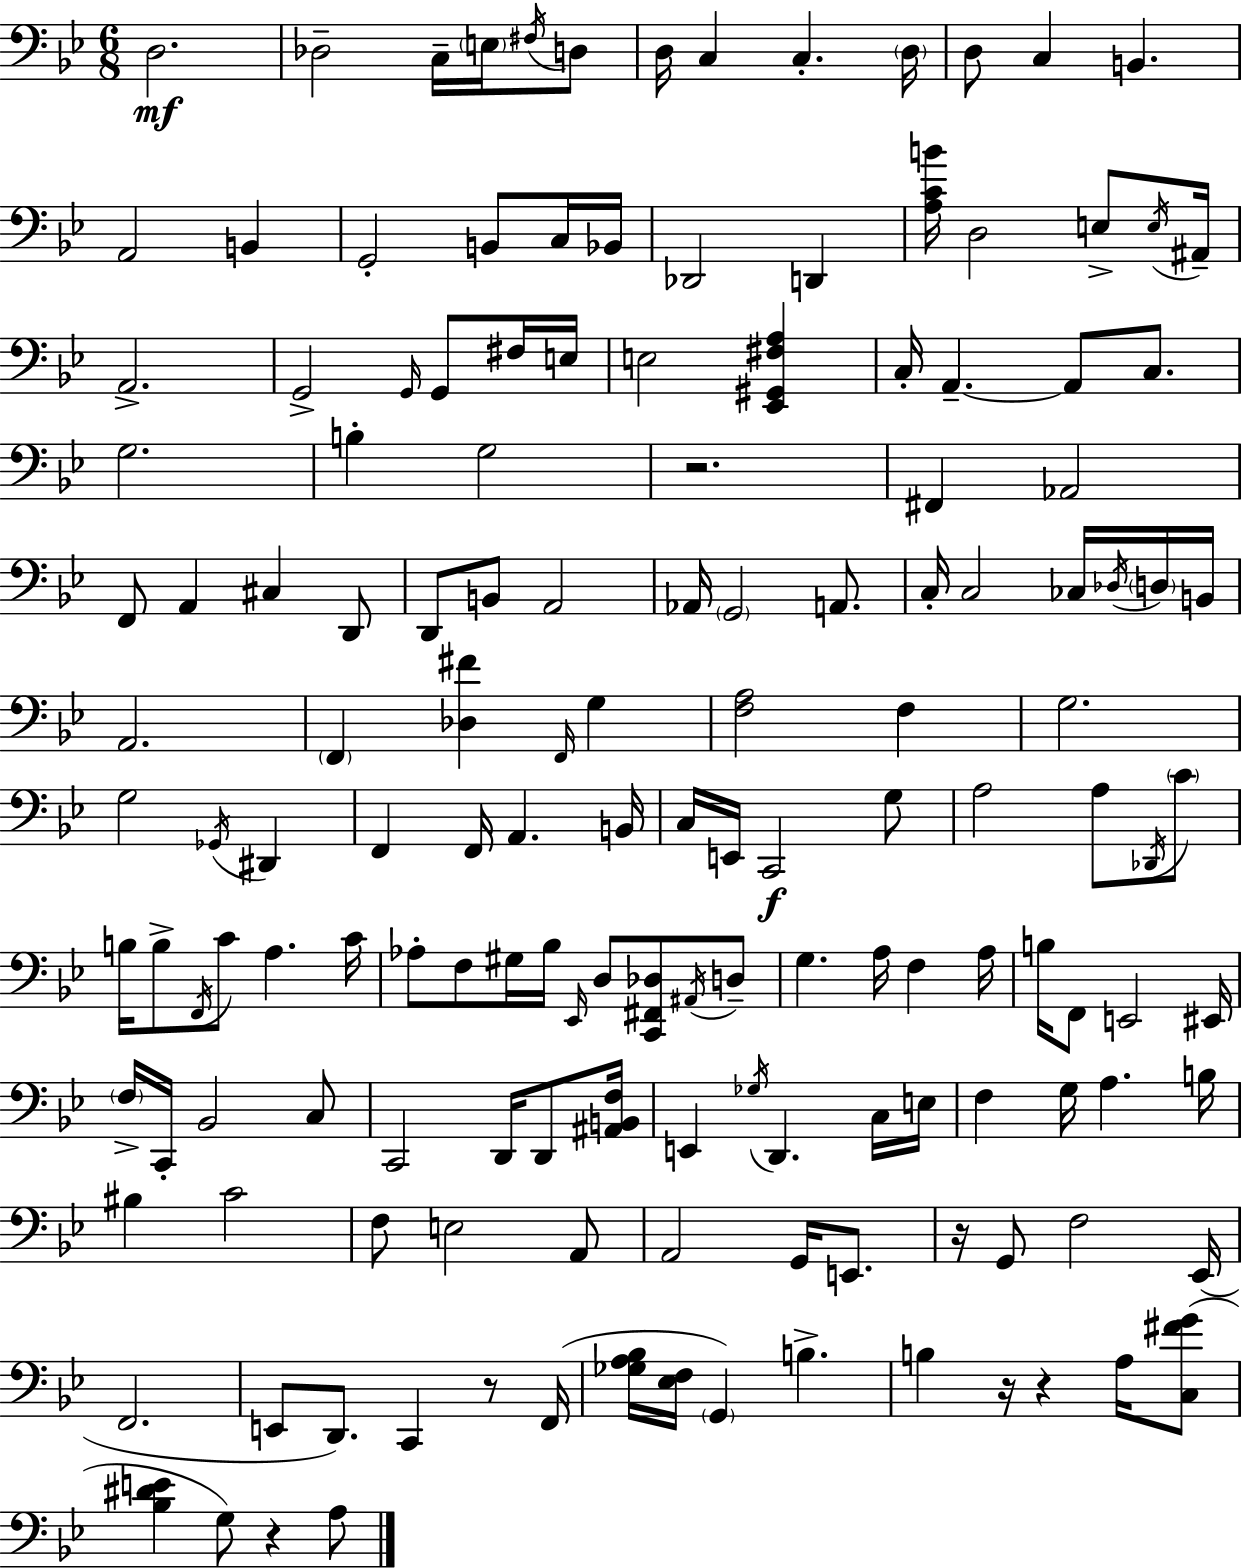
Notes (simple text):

D3/h. Db3/h C3/s E3/s {F#3/s} D3/e D3/s C3/q C3/q. D3/s D3/e C3/q B2/q. A2/h B2/q G2/h B2/e C3/s Bb2/s Db2/h D2/q [A3,C4,B4]/s D3/h E3/e {E3/s} A#2/s A2/h. G2/h {G2/s} G2/e F#3/s E3/s E3/h [Eb2,G#2,F#3,A3]/q C3/s A2/q. A2/e C3/e. G3/h. B3/q G3/h R/h. F#2/q Ab2/h F2/e A2/q C#3/q D2/e D2/e B2/e A2/h Ab2/s G2/h A2/e. C3/s C3/h Cb3/s {Db3/s} D3/s B2/s A2/h. F2/q [Db3,F#4]/q {F2/s} G3/q [F3,A3]/h F3/q G3/h. G3/h {Gb2/s} D#2/q F2/q F2/s A2/q. B2/s C3/s E2/s C2/h G3/e A3/h A3/e {Db2/s} C4/e B3/s B3/e {F2/s} C4/e A3/q. C4/s Ab3/e F3/e G#3/s Bb3/s {Eb2/s} D3/e [C2,F#2,Db3]/e {A#2/s} D3/e G3/q. A3/s F3/q A3/s B3/s F2/e E2/h E#2/s F3/s C2/s Bb2/h C3/e C2/h D2/s D2/e [A#2,B2,F3]/s E2/q {Gb3/s} D2/q. C3/s E3/s F3/q G3/s A3/q. B3/s B#3/q C4/h F3/e E3/h A2/e A2/h G2/s E2/e. R/s G2/e F3/h Eb2/s F2/h. E2/e D2/e. C2/q R/e F2/s [Gb3,A3,Bb3]/s [Eb3,F3]/s G2/q B3/q. B3/q R/s R/q A3/s [C3,F#4,G4]/e [Bb3,D#4,E4]/q G3/e R/q A3/e